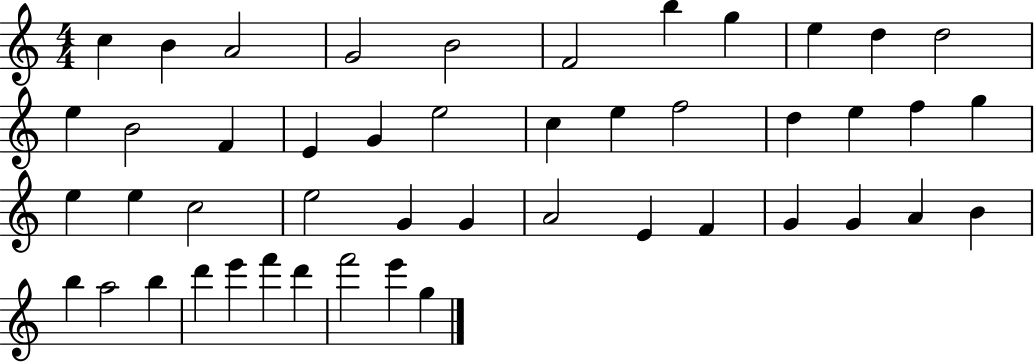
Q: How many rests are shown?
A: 0